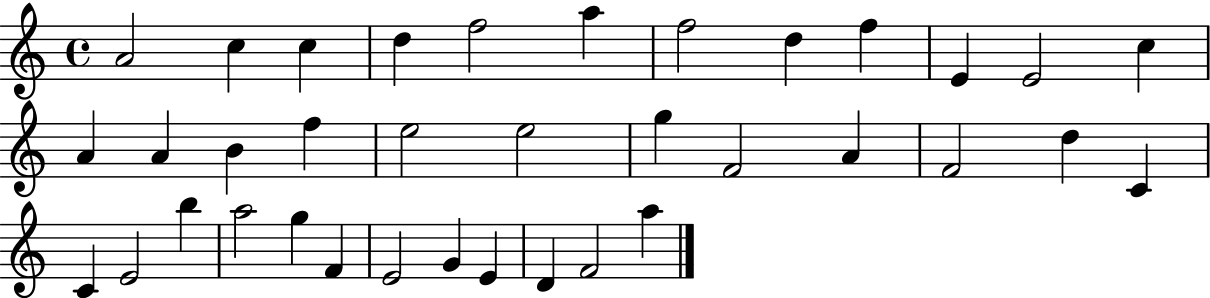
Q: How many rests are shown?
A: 0